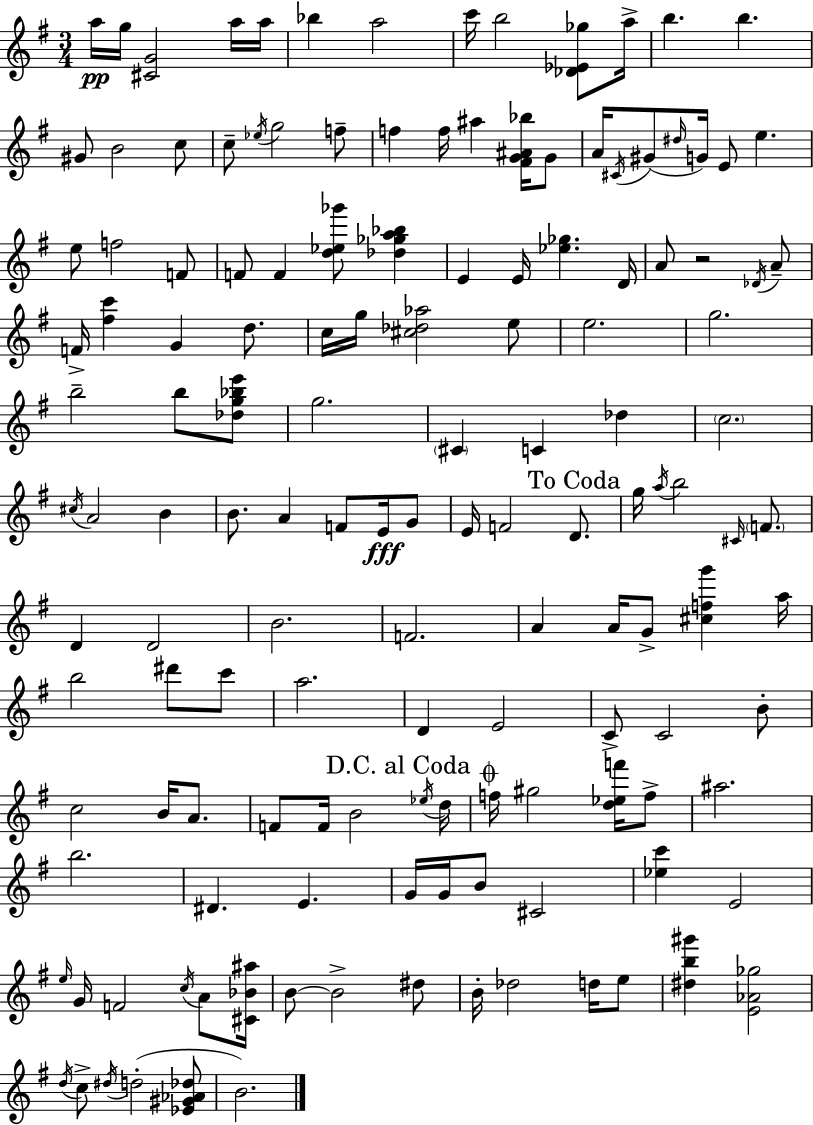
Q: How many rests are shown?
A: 1